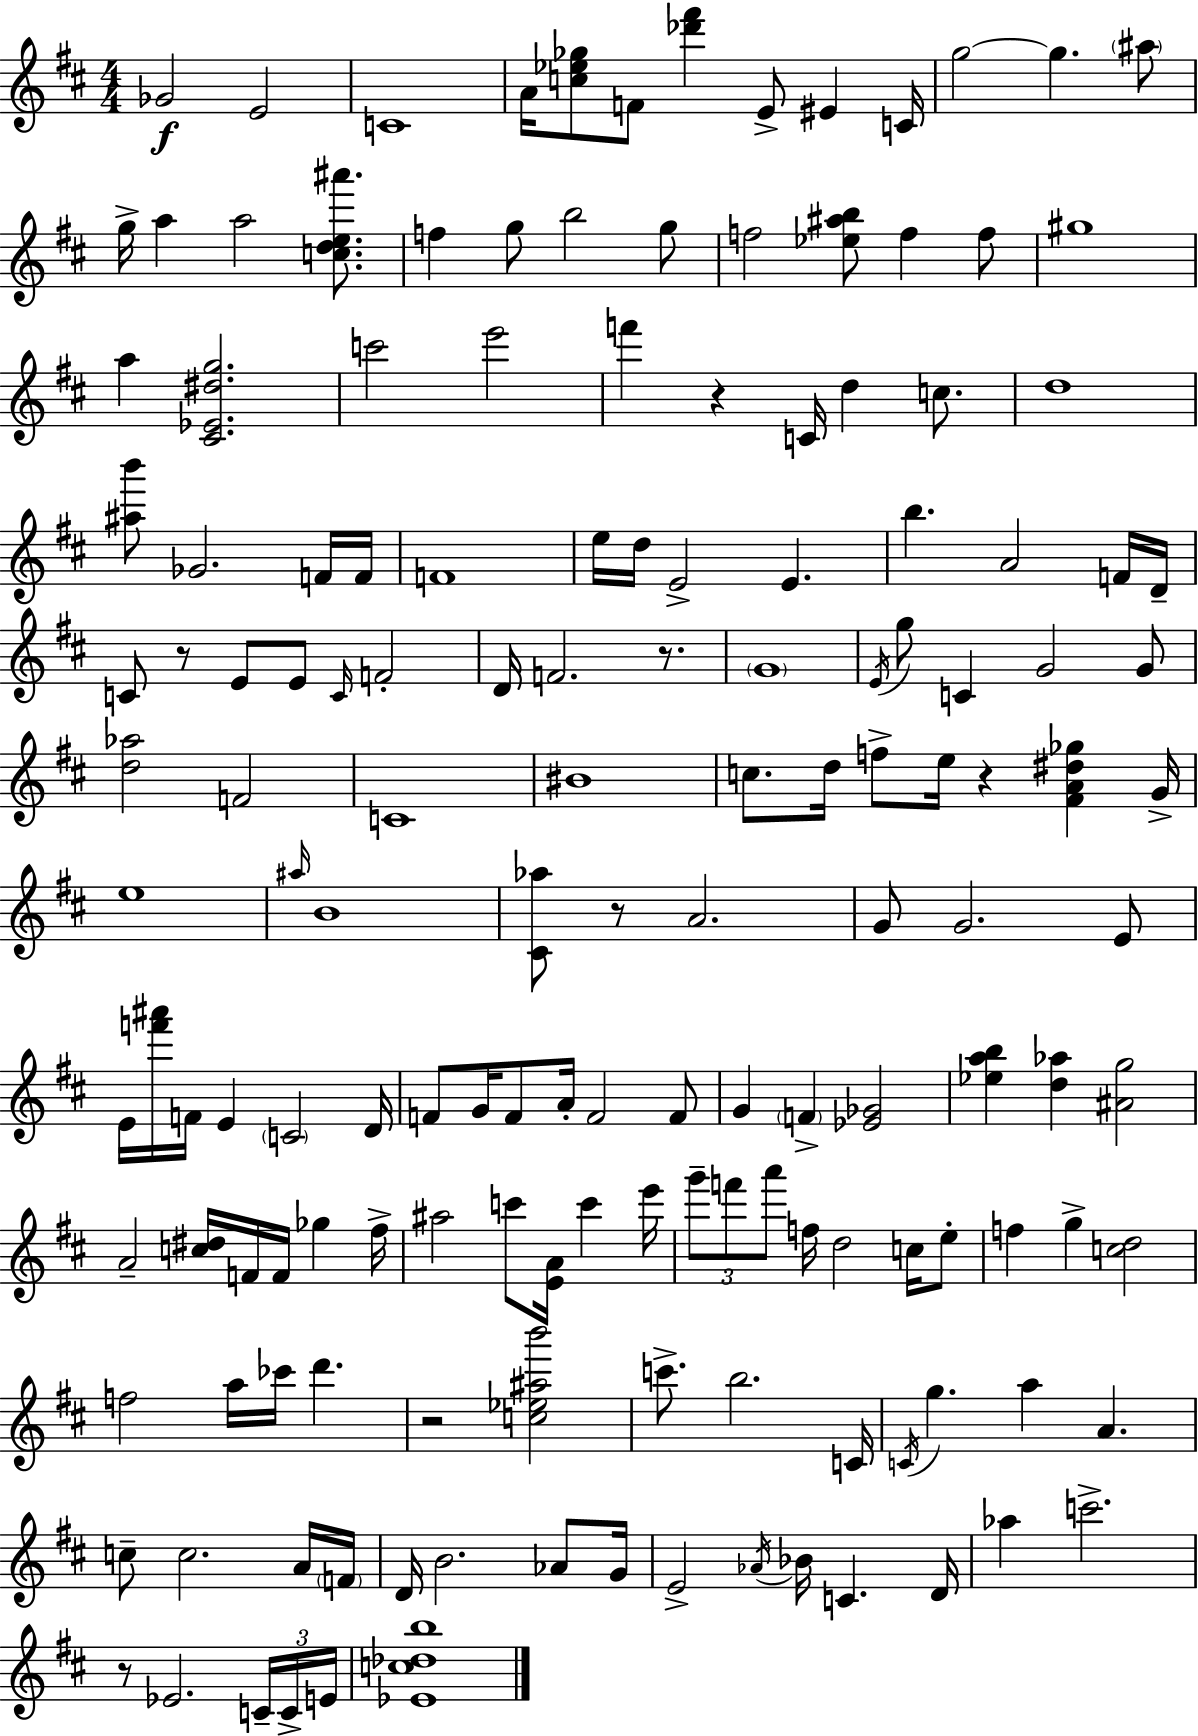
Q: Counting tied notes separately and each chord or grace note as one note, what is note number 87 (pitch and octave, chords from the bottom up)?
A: G4